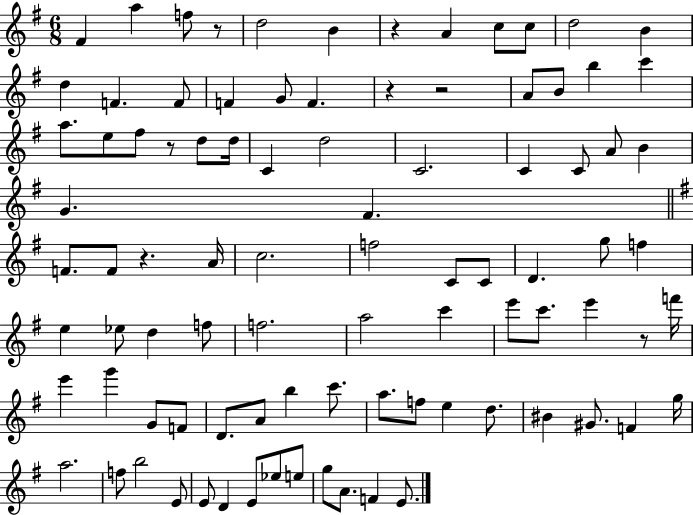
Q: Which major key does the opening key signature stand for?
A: G major